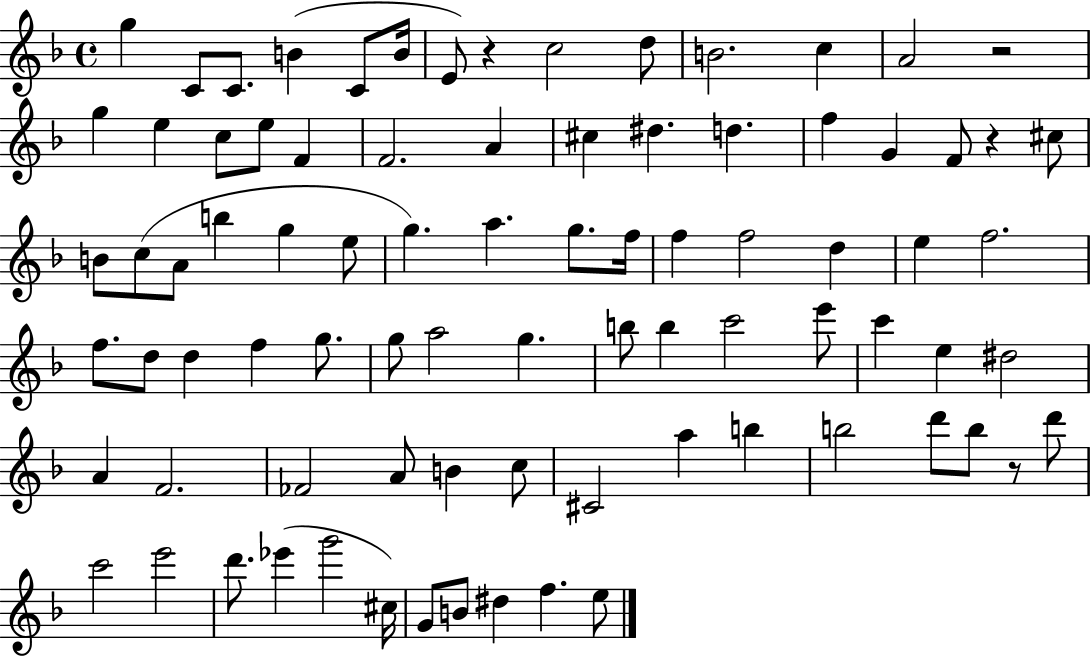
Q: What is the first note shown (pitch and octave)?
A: G5